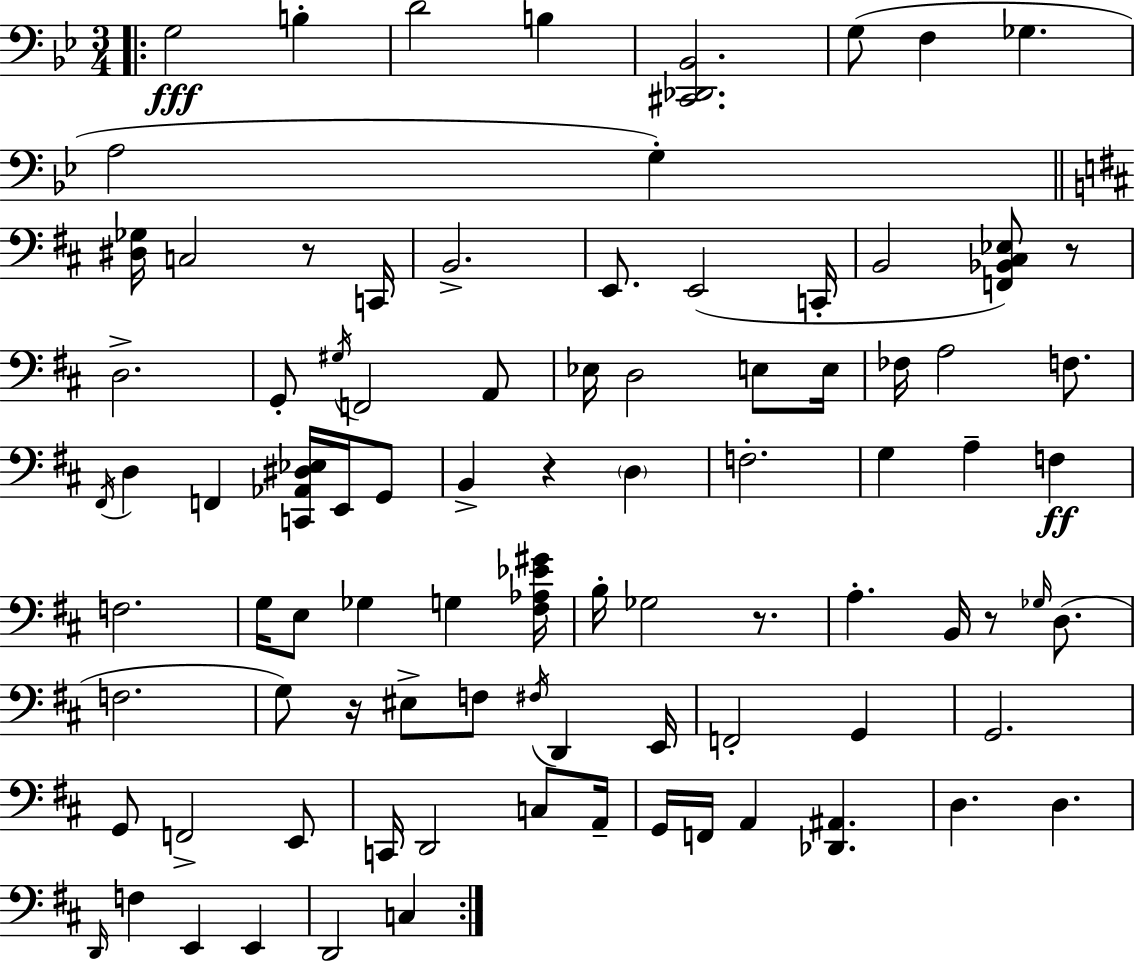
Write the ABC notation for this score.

X:1
T:
M:3/4
L:1/8
K:Bb clef=bass
|: !fff!G,4 .=B,2 | D4 =B,2 | [^C,,_D,,B,,]6 | (G, F,2 _G,3 |
A,4 .G,2) ||
K:D clef=bass
[^D,_G,]/2 =C,4 z =C,,/2 | !accent!B,,6 | E,,3/2 (E,,4 .=C,,/2 | B,,4 [=F,,_B,,C,_E,]) z |
!accent!D,6 | .G,, {/^G,/2} =F,,4 A,, | _E,/2 D,4 =E, =E,/2 | _F,/2 A,4 =F,3/2 |
{/F,,/2} D,2 =F,,2 [=C,,_A,,^D,_E,]/2 =E,,/2 G,, | !accent!B,,2 z2 D,2 | .=F,6 | G,2 !tenuto!A,2 !ff!=F,2 |
=F,6 | G,/2 E, _G,2 =G,2 [F,_A,_E^G]/2 | .B,/2 _G,4 z3/2 | .A,3 B,,/2 z {_G,/2} (D,3/2 |
=F,6 | G,) z/2 !accent!^E, =F, {/^F,/2} D,,2 =E,,/2 | .=F,,4 G,,2 | G,,6 |
G,, !accent!=F,,4 E,, | =C,,/2 D,,4 =C, !tenuto!A,,/2 | G,,/2 =F,,/2 A,,2 [_D,,^A,,]3 | D,3 D,3 |
{D,,/2} =F,2 E,,2 E,,2 | D,,4 =C,2 :|